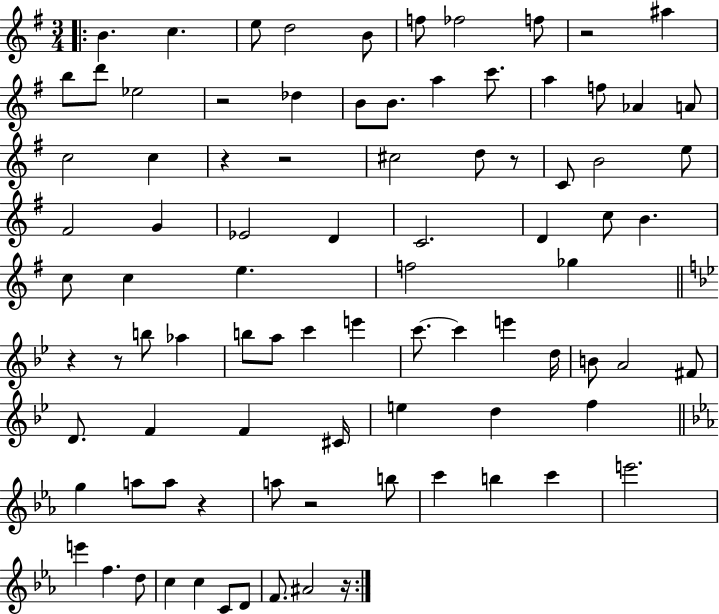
{
  \clef treble
  \numericTimeSignature
  \time 3/4
  \key g \major
  \repeat volta 2 { \bar ".|:" b'4. c''4. | e''8 d''2 b'8 | f''8 fes''2 f''8 | r2 ais''4 | \break b''8 d'''8 ees''2 | r2 des''4 | b'8 b'8. a''4 c'''8. | a''4 f''8 aes'4 a'8 | \break c''2 c''4 | r4 r2 | cis''2 d''8 r8 | c'8 b'2 e''8 | \break fis'2 g'4 | ees'2 d'4 | c'2. | d'4 c''8 b'4. | \break c''8 c''4 e''4. | f''2 ges''4 | \bar "||" \break \key bes \major r4 r8 b''8 aes''4 | b''8 a''8 c'''4 e'''4 | c'''8.~ c'''4 e'''4 d''16 | b'8 a'2 fis'8 | \break d'8. f'4 f'4 cis'16 | e''4 d''4 f''4 | \bar "||" \break \key ees \major g''4 a''8 a''8 r4 | a''8 r2 b''8 | c'''4 b''4 c'''4 | e'''2. | \break e'''4 f''4. d''8 | c''4 c''4 c'8 d'8 | f'8. ais'2 r16 | }
}